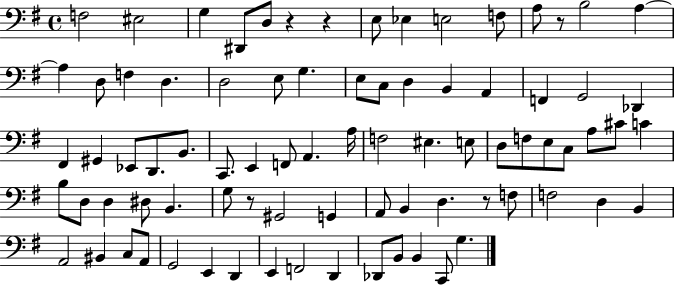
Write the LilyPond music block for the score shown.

{
  \clef bass
  \time 4/4
  \defaultTimeSignature
  \key g \major
  f2 eis2 | g4 dis,8 d8 r4 r4 | e8 ees4 e2 f8 | a8 r8 b2 a4~ | \break a4 d8 f4 d4. | d2 e8 g4. | e8 c8 d4 b,4 a,4 | f,4 g,2 des,4 | \break fis,4 gis,4 ees,8 d,8. b,8. | c,8. e,4 f,8 a,4. a16 | f2 eis4. e8 | d8 f8 e8 c8 a8 cis'8 c'4 | \break b8 d8 d4 dis8 b,4. | g8 r8 gis,2 g,4 | a,8 b,4 d4. r8 f8 | f2 d4 b,4 | \break a,2 bis,4 c8 a,8 | g,2 e,4 d,4 | e,4 f,2 d,4 | des,8 b,8 b,4 c,8 g4. | \break \bar "|."
}